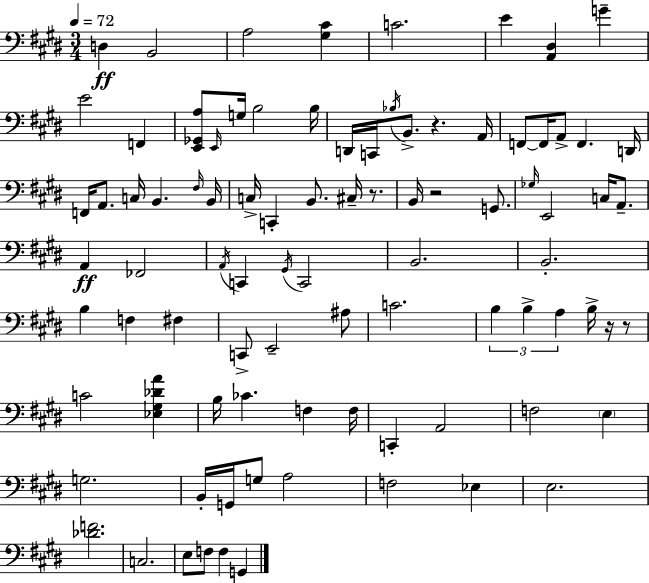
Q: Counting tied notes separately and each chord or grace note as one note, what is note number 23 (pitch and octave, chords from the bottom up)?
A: A2